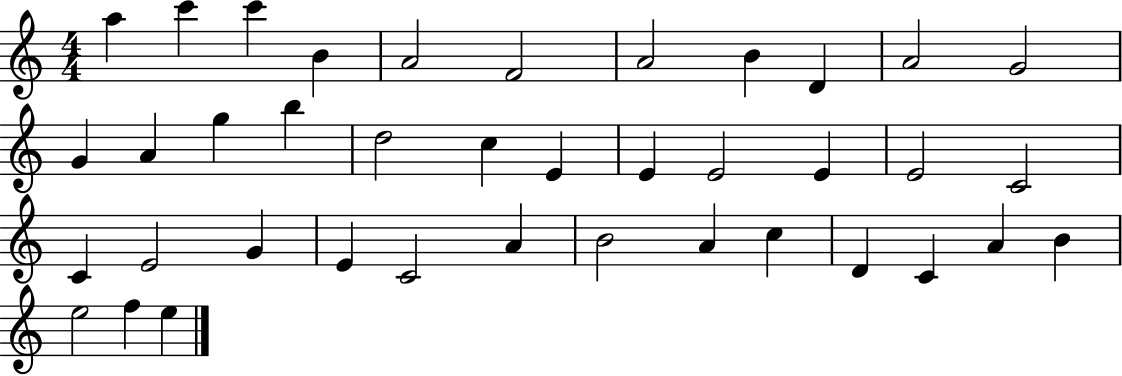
{
  \clef treble
  \numericTimeSignature
  \time 4/4
  \key c \major
  a''4 c'''4 c'''4 b'4 | a'2 f'2 | a'2 b'4 d'4 | a'2 g'2 | \break g'4 a'4 g''4 b''4 | d''2 c''4 e'4 | e'4 e'2 e'4 | e'2 c'2 | \break c'4 e'2 g'4 | e'4 c'2 a'4 | b'2 a'4 c''4 | d'4 c'4 a'4 b'4 | \break e''2 f''4 e''4 | \bar "|."
}